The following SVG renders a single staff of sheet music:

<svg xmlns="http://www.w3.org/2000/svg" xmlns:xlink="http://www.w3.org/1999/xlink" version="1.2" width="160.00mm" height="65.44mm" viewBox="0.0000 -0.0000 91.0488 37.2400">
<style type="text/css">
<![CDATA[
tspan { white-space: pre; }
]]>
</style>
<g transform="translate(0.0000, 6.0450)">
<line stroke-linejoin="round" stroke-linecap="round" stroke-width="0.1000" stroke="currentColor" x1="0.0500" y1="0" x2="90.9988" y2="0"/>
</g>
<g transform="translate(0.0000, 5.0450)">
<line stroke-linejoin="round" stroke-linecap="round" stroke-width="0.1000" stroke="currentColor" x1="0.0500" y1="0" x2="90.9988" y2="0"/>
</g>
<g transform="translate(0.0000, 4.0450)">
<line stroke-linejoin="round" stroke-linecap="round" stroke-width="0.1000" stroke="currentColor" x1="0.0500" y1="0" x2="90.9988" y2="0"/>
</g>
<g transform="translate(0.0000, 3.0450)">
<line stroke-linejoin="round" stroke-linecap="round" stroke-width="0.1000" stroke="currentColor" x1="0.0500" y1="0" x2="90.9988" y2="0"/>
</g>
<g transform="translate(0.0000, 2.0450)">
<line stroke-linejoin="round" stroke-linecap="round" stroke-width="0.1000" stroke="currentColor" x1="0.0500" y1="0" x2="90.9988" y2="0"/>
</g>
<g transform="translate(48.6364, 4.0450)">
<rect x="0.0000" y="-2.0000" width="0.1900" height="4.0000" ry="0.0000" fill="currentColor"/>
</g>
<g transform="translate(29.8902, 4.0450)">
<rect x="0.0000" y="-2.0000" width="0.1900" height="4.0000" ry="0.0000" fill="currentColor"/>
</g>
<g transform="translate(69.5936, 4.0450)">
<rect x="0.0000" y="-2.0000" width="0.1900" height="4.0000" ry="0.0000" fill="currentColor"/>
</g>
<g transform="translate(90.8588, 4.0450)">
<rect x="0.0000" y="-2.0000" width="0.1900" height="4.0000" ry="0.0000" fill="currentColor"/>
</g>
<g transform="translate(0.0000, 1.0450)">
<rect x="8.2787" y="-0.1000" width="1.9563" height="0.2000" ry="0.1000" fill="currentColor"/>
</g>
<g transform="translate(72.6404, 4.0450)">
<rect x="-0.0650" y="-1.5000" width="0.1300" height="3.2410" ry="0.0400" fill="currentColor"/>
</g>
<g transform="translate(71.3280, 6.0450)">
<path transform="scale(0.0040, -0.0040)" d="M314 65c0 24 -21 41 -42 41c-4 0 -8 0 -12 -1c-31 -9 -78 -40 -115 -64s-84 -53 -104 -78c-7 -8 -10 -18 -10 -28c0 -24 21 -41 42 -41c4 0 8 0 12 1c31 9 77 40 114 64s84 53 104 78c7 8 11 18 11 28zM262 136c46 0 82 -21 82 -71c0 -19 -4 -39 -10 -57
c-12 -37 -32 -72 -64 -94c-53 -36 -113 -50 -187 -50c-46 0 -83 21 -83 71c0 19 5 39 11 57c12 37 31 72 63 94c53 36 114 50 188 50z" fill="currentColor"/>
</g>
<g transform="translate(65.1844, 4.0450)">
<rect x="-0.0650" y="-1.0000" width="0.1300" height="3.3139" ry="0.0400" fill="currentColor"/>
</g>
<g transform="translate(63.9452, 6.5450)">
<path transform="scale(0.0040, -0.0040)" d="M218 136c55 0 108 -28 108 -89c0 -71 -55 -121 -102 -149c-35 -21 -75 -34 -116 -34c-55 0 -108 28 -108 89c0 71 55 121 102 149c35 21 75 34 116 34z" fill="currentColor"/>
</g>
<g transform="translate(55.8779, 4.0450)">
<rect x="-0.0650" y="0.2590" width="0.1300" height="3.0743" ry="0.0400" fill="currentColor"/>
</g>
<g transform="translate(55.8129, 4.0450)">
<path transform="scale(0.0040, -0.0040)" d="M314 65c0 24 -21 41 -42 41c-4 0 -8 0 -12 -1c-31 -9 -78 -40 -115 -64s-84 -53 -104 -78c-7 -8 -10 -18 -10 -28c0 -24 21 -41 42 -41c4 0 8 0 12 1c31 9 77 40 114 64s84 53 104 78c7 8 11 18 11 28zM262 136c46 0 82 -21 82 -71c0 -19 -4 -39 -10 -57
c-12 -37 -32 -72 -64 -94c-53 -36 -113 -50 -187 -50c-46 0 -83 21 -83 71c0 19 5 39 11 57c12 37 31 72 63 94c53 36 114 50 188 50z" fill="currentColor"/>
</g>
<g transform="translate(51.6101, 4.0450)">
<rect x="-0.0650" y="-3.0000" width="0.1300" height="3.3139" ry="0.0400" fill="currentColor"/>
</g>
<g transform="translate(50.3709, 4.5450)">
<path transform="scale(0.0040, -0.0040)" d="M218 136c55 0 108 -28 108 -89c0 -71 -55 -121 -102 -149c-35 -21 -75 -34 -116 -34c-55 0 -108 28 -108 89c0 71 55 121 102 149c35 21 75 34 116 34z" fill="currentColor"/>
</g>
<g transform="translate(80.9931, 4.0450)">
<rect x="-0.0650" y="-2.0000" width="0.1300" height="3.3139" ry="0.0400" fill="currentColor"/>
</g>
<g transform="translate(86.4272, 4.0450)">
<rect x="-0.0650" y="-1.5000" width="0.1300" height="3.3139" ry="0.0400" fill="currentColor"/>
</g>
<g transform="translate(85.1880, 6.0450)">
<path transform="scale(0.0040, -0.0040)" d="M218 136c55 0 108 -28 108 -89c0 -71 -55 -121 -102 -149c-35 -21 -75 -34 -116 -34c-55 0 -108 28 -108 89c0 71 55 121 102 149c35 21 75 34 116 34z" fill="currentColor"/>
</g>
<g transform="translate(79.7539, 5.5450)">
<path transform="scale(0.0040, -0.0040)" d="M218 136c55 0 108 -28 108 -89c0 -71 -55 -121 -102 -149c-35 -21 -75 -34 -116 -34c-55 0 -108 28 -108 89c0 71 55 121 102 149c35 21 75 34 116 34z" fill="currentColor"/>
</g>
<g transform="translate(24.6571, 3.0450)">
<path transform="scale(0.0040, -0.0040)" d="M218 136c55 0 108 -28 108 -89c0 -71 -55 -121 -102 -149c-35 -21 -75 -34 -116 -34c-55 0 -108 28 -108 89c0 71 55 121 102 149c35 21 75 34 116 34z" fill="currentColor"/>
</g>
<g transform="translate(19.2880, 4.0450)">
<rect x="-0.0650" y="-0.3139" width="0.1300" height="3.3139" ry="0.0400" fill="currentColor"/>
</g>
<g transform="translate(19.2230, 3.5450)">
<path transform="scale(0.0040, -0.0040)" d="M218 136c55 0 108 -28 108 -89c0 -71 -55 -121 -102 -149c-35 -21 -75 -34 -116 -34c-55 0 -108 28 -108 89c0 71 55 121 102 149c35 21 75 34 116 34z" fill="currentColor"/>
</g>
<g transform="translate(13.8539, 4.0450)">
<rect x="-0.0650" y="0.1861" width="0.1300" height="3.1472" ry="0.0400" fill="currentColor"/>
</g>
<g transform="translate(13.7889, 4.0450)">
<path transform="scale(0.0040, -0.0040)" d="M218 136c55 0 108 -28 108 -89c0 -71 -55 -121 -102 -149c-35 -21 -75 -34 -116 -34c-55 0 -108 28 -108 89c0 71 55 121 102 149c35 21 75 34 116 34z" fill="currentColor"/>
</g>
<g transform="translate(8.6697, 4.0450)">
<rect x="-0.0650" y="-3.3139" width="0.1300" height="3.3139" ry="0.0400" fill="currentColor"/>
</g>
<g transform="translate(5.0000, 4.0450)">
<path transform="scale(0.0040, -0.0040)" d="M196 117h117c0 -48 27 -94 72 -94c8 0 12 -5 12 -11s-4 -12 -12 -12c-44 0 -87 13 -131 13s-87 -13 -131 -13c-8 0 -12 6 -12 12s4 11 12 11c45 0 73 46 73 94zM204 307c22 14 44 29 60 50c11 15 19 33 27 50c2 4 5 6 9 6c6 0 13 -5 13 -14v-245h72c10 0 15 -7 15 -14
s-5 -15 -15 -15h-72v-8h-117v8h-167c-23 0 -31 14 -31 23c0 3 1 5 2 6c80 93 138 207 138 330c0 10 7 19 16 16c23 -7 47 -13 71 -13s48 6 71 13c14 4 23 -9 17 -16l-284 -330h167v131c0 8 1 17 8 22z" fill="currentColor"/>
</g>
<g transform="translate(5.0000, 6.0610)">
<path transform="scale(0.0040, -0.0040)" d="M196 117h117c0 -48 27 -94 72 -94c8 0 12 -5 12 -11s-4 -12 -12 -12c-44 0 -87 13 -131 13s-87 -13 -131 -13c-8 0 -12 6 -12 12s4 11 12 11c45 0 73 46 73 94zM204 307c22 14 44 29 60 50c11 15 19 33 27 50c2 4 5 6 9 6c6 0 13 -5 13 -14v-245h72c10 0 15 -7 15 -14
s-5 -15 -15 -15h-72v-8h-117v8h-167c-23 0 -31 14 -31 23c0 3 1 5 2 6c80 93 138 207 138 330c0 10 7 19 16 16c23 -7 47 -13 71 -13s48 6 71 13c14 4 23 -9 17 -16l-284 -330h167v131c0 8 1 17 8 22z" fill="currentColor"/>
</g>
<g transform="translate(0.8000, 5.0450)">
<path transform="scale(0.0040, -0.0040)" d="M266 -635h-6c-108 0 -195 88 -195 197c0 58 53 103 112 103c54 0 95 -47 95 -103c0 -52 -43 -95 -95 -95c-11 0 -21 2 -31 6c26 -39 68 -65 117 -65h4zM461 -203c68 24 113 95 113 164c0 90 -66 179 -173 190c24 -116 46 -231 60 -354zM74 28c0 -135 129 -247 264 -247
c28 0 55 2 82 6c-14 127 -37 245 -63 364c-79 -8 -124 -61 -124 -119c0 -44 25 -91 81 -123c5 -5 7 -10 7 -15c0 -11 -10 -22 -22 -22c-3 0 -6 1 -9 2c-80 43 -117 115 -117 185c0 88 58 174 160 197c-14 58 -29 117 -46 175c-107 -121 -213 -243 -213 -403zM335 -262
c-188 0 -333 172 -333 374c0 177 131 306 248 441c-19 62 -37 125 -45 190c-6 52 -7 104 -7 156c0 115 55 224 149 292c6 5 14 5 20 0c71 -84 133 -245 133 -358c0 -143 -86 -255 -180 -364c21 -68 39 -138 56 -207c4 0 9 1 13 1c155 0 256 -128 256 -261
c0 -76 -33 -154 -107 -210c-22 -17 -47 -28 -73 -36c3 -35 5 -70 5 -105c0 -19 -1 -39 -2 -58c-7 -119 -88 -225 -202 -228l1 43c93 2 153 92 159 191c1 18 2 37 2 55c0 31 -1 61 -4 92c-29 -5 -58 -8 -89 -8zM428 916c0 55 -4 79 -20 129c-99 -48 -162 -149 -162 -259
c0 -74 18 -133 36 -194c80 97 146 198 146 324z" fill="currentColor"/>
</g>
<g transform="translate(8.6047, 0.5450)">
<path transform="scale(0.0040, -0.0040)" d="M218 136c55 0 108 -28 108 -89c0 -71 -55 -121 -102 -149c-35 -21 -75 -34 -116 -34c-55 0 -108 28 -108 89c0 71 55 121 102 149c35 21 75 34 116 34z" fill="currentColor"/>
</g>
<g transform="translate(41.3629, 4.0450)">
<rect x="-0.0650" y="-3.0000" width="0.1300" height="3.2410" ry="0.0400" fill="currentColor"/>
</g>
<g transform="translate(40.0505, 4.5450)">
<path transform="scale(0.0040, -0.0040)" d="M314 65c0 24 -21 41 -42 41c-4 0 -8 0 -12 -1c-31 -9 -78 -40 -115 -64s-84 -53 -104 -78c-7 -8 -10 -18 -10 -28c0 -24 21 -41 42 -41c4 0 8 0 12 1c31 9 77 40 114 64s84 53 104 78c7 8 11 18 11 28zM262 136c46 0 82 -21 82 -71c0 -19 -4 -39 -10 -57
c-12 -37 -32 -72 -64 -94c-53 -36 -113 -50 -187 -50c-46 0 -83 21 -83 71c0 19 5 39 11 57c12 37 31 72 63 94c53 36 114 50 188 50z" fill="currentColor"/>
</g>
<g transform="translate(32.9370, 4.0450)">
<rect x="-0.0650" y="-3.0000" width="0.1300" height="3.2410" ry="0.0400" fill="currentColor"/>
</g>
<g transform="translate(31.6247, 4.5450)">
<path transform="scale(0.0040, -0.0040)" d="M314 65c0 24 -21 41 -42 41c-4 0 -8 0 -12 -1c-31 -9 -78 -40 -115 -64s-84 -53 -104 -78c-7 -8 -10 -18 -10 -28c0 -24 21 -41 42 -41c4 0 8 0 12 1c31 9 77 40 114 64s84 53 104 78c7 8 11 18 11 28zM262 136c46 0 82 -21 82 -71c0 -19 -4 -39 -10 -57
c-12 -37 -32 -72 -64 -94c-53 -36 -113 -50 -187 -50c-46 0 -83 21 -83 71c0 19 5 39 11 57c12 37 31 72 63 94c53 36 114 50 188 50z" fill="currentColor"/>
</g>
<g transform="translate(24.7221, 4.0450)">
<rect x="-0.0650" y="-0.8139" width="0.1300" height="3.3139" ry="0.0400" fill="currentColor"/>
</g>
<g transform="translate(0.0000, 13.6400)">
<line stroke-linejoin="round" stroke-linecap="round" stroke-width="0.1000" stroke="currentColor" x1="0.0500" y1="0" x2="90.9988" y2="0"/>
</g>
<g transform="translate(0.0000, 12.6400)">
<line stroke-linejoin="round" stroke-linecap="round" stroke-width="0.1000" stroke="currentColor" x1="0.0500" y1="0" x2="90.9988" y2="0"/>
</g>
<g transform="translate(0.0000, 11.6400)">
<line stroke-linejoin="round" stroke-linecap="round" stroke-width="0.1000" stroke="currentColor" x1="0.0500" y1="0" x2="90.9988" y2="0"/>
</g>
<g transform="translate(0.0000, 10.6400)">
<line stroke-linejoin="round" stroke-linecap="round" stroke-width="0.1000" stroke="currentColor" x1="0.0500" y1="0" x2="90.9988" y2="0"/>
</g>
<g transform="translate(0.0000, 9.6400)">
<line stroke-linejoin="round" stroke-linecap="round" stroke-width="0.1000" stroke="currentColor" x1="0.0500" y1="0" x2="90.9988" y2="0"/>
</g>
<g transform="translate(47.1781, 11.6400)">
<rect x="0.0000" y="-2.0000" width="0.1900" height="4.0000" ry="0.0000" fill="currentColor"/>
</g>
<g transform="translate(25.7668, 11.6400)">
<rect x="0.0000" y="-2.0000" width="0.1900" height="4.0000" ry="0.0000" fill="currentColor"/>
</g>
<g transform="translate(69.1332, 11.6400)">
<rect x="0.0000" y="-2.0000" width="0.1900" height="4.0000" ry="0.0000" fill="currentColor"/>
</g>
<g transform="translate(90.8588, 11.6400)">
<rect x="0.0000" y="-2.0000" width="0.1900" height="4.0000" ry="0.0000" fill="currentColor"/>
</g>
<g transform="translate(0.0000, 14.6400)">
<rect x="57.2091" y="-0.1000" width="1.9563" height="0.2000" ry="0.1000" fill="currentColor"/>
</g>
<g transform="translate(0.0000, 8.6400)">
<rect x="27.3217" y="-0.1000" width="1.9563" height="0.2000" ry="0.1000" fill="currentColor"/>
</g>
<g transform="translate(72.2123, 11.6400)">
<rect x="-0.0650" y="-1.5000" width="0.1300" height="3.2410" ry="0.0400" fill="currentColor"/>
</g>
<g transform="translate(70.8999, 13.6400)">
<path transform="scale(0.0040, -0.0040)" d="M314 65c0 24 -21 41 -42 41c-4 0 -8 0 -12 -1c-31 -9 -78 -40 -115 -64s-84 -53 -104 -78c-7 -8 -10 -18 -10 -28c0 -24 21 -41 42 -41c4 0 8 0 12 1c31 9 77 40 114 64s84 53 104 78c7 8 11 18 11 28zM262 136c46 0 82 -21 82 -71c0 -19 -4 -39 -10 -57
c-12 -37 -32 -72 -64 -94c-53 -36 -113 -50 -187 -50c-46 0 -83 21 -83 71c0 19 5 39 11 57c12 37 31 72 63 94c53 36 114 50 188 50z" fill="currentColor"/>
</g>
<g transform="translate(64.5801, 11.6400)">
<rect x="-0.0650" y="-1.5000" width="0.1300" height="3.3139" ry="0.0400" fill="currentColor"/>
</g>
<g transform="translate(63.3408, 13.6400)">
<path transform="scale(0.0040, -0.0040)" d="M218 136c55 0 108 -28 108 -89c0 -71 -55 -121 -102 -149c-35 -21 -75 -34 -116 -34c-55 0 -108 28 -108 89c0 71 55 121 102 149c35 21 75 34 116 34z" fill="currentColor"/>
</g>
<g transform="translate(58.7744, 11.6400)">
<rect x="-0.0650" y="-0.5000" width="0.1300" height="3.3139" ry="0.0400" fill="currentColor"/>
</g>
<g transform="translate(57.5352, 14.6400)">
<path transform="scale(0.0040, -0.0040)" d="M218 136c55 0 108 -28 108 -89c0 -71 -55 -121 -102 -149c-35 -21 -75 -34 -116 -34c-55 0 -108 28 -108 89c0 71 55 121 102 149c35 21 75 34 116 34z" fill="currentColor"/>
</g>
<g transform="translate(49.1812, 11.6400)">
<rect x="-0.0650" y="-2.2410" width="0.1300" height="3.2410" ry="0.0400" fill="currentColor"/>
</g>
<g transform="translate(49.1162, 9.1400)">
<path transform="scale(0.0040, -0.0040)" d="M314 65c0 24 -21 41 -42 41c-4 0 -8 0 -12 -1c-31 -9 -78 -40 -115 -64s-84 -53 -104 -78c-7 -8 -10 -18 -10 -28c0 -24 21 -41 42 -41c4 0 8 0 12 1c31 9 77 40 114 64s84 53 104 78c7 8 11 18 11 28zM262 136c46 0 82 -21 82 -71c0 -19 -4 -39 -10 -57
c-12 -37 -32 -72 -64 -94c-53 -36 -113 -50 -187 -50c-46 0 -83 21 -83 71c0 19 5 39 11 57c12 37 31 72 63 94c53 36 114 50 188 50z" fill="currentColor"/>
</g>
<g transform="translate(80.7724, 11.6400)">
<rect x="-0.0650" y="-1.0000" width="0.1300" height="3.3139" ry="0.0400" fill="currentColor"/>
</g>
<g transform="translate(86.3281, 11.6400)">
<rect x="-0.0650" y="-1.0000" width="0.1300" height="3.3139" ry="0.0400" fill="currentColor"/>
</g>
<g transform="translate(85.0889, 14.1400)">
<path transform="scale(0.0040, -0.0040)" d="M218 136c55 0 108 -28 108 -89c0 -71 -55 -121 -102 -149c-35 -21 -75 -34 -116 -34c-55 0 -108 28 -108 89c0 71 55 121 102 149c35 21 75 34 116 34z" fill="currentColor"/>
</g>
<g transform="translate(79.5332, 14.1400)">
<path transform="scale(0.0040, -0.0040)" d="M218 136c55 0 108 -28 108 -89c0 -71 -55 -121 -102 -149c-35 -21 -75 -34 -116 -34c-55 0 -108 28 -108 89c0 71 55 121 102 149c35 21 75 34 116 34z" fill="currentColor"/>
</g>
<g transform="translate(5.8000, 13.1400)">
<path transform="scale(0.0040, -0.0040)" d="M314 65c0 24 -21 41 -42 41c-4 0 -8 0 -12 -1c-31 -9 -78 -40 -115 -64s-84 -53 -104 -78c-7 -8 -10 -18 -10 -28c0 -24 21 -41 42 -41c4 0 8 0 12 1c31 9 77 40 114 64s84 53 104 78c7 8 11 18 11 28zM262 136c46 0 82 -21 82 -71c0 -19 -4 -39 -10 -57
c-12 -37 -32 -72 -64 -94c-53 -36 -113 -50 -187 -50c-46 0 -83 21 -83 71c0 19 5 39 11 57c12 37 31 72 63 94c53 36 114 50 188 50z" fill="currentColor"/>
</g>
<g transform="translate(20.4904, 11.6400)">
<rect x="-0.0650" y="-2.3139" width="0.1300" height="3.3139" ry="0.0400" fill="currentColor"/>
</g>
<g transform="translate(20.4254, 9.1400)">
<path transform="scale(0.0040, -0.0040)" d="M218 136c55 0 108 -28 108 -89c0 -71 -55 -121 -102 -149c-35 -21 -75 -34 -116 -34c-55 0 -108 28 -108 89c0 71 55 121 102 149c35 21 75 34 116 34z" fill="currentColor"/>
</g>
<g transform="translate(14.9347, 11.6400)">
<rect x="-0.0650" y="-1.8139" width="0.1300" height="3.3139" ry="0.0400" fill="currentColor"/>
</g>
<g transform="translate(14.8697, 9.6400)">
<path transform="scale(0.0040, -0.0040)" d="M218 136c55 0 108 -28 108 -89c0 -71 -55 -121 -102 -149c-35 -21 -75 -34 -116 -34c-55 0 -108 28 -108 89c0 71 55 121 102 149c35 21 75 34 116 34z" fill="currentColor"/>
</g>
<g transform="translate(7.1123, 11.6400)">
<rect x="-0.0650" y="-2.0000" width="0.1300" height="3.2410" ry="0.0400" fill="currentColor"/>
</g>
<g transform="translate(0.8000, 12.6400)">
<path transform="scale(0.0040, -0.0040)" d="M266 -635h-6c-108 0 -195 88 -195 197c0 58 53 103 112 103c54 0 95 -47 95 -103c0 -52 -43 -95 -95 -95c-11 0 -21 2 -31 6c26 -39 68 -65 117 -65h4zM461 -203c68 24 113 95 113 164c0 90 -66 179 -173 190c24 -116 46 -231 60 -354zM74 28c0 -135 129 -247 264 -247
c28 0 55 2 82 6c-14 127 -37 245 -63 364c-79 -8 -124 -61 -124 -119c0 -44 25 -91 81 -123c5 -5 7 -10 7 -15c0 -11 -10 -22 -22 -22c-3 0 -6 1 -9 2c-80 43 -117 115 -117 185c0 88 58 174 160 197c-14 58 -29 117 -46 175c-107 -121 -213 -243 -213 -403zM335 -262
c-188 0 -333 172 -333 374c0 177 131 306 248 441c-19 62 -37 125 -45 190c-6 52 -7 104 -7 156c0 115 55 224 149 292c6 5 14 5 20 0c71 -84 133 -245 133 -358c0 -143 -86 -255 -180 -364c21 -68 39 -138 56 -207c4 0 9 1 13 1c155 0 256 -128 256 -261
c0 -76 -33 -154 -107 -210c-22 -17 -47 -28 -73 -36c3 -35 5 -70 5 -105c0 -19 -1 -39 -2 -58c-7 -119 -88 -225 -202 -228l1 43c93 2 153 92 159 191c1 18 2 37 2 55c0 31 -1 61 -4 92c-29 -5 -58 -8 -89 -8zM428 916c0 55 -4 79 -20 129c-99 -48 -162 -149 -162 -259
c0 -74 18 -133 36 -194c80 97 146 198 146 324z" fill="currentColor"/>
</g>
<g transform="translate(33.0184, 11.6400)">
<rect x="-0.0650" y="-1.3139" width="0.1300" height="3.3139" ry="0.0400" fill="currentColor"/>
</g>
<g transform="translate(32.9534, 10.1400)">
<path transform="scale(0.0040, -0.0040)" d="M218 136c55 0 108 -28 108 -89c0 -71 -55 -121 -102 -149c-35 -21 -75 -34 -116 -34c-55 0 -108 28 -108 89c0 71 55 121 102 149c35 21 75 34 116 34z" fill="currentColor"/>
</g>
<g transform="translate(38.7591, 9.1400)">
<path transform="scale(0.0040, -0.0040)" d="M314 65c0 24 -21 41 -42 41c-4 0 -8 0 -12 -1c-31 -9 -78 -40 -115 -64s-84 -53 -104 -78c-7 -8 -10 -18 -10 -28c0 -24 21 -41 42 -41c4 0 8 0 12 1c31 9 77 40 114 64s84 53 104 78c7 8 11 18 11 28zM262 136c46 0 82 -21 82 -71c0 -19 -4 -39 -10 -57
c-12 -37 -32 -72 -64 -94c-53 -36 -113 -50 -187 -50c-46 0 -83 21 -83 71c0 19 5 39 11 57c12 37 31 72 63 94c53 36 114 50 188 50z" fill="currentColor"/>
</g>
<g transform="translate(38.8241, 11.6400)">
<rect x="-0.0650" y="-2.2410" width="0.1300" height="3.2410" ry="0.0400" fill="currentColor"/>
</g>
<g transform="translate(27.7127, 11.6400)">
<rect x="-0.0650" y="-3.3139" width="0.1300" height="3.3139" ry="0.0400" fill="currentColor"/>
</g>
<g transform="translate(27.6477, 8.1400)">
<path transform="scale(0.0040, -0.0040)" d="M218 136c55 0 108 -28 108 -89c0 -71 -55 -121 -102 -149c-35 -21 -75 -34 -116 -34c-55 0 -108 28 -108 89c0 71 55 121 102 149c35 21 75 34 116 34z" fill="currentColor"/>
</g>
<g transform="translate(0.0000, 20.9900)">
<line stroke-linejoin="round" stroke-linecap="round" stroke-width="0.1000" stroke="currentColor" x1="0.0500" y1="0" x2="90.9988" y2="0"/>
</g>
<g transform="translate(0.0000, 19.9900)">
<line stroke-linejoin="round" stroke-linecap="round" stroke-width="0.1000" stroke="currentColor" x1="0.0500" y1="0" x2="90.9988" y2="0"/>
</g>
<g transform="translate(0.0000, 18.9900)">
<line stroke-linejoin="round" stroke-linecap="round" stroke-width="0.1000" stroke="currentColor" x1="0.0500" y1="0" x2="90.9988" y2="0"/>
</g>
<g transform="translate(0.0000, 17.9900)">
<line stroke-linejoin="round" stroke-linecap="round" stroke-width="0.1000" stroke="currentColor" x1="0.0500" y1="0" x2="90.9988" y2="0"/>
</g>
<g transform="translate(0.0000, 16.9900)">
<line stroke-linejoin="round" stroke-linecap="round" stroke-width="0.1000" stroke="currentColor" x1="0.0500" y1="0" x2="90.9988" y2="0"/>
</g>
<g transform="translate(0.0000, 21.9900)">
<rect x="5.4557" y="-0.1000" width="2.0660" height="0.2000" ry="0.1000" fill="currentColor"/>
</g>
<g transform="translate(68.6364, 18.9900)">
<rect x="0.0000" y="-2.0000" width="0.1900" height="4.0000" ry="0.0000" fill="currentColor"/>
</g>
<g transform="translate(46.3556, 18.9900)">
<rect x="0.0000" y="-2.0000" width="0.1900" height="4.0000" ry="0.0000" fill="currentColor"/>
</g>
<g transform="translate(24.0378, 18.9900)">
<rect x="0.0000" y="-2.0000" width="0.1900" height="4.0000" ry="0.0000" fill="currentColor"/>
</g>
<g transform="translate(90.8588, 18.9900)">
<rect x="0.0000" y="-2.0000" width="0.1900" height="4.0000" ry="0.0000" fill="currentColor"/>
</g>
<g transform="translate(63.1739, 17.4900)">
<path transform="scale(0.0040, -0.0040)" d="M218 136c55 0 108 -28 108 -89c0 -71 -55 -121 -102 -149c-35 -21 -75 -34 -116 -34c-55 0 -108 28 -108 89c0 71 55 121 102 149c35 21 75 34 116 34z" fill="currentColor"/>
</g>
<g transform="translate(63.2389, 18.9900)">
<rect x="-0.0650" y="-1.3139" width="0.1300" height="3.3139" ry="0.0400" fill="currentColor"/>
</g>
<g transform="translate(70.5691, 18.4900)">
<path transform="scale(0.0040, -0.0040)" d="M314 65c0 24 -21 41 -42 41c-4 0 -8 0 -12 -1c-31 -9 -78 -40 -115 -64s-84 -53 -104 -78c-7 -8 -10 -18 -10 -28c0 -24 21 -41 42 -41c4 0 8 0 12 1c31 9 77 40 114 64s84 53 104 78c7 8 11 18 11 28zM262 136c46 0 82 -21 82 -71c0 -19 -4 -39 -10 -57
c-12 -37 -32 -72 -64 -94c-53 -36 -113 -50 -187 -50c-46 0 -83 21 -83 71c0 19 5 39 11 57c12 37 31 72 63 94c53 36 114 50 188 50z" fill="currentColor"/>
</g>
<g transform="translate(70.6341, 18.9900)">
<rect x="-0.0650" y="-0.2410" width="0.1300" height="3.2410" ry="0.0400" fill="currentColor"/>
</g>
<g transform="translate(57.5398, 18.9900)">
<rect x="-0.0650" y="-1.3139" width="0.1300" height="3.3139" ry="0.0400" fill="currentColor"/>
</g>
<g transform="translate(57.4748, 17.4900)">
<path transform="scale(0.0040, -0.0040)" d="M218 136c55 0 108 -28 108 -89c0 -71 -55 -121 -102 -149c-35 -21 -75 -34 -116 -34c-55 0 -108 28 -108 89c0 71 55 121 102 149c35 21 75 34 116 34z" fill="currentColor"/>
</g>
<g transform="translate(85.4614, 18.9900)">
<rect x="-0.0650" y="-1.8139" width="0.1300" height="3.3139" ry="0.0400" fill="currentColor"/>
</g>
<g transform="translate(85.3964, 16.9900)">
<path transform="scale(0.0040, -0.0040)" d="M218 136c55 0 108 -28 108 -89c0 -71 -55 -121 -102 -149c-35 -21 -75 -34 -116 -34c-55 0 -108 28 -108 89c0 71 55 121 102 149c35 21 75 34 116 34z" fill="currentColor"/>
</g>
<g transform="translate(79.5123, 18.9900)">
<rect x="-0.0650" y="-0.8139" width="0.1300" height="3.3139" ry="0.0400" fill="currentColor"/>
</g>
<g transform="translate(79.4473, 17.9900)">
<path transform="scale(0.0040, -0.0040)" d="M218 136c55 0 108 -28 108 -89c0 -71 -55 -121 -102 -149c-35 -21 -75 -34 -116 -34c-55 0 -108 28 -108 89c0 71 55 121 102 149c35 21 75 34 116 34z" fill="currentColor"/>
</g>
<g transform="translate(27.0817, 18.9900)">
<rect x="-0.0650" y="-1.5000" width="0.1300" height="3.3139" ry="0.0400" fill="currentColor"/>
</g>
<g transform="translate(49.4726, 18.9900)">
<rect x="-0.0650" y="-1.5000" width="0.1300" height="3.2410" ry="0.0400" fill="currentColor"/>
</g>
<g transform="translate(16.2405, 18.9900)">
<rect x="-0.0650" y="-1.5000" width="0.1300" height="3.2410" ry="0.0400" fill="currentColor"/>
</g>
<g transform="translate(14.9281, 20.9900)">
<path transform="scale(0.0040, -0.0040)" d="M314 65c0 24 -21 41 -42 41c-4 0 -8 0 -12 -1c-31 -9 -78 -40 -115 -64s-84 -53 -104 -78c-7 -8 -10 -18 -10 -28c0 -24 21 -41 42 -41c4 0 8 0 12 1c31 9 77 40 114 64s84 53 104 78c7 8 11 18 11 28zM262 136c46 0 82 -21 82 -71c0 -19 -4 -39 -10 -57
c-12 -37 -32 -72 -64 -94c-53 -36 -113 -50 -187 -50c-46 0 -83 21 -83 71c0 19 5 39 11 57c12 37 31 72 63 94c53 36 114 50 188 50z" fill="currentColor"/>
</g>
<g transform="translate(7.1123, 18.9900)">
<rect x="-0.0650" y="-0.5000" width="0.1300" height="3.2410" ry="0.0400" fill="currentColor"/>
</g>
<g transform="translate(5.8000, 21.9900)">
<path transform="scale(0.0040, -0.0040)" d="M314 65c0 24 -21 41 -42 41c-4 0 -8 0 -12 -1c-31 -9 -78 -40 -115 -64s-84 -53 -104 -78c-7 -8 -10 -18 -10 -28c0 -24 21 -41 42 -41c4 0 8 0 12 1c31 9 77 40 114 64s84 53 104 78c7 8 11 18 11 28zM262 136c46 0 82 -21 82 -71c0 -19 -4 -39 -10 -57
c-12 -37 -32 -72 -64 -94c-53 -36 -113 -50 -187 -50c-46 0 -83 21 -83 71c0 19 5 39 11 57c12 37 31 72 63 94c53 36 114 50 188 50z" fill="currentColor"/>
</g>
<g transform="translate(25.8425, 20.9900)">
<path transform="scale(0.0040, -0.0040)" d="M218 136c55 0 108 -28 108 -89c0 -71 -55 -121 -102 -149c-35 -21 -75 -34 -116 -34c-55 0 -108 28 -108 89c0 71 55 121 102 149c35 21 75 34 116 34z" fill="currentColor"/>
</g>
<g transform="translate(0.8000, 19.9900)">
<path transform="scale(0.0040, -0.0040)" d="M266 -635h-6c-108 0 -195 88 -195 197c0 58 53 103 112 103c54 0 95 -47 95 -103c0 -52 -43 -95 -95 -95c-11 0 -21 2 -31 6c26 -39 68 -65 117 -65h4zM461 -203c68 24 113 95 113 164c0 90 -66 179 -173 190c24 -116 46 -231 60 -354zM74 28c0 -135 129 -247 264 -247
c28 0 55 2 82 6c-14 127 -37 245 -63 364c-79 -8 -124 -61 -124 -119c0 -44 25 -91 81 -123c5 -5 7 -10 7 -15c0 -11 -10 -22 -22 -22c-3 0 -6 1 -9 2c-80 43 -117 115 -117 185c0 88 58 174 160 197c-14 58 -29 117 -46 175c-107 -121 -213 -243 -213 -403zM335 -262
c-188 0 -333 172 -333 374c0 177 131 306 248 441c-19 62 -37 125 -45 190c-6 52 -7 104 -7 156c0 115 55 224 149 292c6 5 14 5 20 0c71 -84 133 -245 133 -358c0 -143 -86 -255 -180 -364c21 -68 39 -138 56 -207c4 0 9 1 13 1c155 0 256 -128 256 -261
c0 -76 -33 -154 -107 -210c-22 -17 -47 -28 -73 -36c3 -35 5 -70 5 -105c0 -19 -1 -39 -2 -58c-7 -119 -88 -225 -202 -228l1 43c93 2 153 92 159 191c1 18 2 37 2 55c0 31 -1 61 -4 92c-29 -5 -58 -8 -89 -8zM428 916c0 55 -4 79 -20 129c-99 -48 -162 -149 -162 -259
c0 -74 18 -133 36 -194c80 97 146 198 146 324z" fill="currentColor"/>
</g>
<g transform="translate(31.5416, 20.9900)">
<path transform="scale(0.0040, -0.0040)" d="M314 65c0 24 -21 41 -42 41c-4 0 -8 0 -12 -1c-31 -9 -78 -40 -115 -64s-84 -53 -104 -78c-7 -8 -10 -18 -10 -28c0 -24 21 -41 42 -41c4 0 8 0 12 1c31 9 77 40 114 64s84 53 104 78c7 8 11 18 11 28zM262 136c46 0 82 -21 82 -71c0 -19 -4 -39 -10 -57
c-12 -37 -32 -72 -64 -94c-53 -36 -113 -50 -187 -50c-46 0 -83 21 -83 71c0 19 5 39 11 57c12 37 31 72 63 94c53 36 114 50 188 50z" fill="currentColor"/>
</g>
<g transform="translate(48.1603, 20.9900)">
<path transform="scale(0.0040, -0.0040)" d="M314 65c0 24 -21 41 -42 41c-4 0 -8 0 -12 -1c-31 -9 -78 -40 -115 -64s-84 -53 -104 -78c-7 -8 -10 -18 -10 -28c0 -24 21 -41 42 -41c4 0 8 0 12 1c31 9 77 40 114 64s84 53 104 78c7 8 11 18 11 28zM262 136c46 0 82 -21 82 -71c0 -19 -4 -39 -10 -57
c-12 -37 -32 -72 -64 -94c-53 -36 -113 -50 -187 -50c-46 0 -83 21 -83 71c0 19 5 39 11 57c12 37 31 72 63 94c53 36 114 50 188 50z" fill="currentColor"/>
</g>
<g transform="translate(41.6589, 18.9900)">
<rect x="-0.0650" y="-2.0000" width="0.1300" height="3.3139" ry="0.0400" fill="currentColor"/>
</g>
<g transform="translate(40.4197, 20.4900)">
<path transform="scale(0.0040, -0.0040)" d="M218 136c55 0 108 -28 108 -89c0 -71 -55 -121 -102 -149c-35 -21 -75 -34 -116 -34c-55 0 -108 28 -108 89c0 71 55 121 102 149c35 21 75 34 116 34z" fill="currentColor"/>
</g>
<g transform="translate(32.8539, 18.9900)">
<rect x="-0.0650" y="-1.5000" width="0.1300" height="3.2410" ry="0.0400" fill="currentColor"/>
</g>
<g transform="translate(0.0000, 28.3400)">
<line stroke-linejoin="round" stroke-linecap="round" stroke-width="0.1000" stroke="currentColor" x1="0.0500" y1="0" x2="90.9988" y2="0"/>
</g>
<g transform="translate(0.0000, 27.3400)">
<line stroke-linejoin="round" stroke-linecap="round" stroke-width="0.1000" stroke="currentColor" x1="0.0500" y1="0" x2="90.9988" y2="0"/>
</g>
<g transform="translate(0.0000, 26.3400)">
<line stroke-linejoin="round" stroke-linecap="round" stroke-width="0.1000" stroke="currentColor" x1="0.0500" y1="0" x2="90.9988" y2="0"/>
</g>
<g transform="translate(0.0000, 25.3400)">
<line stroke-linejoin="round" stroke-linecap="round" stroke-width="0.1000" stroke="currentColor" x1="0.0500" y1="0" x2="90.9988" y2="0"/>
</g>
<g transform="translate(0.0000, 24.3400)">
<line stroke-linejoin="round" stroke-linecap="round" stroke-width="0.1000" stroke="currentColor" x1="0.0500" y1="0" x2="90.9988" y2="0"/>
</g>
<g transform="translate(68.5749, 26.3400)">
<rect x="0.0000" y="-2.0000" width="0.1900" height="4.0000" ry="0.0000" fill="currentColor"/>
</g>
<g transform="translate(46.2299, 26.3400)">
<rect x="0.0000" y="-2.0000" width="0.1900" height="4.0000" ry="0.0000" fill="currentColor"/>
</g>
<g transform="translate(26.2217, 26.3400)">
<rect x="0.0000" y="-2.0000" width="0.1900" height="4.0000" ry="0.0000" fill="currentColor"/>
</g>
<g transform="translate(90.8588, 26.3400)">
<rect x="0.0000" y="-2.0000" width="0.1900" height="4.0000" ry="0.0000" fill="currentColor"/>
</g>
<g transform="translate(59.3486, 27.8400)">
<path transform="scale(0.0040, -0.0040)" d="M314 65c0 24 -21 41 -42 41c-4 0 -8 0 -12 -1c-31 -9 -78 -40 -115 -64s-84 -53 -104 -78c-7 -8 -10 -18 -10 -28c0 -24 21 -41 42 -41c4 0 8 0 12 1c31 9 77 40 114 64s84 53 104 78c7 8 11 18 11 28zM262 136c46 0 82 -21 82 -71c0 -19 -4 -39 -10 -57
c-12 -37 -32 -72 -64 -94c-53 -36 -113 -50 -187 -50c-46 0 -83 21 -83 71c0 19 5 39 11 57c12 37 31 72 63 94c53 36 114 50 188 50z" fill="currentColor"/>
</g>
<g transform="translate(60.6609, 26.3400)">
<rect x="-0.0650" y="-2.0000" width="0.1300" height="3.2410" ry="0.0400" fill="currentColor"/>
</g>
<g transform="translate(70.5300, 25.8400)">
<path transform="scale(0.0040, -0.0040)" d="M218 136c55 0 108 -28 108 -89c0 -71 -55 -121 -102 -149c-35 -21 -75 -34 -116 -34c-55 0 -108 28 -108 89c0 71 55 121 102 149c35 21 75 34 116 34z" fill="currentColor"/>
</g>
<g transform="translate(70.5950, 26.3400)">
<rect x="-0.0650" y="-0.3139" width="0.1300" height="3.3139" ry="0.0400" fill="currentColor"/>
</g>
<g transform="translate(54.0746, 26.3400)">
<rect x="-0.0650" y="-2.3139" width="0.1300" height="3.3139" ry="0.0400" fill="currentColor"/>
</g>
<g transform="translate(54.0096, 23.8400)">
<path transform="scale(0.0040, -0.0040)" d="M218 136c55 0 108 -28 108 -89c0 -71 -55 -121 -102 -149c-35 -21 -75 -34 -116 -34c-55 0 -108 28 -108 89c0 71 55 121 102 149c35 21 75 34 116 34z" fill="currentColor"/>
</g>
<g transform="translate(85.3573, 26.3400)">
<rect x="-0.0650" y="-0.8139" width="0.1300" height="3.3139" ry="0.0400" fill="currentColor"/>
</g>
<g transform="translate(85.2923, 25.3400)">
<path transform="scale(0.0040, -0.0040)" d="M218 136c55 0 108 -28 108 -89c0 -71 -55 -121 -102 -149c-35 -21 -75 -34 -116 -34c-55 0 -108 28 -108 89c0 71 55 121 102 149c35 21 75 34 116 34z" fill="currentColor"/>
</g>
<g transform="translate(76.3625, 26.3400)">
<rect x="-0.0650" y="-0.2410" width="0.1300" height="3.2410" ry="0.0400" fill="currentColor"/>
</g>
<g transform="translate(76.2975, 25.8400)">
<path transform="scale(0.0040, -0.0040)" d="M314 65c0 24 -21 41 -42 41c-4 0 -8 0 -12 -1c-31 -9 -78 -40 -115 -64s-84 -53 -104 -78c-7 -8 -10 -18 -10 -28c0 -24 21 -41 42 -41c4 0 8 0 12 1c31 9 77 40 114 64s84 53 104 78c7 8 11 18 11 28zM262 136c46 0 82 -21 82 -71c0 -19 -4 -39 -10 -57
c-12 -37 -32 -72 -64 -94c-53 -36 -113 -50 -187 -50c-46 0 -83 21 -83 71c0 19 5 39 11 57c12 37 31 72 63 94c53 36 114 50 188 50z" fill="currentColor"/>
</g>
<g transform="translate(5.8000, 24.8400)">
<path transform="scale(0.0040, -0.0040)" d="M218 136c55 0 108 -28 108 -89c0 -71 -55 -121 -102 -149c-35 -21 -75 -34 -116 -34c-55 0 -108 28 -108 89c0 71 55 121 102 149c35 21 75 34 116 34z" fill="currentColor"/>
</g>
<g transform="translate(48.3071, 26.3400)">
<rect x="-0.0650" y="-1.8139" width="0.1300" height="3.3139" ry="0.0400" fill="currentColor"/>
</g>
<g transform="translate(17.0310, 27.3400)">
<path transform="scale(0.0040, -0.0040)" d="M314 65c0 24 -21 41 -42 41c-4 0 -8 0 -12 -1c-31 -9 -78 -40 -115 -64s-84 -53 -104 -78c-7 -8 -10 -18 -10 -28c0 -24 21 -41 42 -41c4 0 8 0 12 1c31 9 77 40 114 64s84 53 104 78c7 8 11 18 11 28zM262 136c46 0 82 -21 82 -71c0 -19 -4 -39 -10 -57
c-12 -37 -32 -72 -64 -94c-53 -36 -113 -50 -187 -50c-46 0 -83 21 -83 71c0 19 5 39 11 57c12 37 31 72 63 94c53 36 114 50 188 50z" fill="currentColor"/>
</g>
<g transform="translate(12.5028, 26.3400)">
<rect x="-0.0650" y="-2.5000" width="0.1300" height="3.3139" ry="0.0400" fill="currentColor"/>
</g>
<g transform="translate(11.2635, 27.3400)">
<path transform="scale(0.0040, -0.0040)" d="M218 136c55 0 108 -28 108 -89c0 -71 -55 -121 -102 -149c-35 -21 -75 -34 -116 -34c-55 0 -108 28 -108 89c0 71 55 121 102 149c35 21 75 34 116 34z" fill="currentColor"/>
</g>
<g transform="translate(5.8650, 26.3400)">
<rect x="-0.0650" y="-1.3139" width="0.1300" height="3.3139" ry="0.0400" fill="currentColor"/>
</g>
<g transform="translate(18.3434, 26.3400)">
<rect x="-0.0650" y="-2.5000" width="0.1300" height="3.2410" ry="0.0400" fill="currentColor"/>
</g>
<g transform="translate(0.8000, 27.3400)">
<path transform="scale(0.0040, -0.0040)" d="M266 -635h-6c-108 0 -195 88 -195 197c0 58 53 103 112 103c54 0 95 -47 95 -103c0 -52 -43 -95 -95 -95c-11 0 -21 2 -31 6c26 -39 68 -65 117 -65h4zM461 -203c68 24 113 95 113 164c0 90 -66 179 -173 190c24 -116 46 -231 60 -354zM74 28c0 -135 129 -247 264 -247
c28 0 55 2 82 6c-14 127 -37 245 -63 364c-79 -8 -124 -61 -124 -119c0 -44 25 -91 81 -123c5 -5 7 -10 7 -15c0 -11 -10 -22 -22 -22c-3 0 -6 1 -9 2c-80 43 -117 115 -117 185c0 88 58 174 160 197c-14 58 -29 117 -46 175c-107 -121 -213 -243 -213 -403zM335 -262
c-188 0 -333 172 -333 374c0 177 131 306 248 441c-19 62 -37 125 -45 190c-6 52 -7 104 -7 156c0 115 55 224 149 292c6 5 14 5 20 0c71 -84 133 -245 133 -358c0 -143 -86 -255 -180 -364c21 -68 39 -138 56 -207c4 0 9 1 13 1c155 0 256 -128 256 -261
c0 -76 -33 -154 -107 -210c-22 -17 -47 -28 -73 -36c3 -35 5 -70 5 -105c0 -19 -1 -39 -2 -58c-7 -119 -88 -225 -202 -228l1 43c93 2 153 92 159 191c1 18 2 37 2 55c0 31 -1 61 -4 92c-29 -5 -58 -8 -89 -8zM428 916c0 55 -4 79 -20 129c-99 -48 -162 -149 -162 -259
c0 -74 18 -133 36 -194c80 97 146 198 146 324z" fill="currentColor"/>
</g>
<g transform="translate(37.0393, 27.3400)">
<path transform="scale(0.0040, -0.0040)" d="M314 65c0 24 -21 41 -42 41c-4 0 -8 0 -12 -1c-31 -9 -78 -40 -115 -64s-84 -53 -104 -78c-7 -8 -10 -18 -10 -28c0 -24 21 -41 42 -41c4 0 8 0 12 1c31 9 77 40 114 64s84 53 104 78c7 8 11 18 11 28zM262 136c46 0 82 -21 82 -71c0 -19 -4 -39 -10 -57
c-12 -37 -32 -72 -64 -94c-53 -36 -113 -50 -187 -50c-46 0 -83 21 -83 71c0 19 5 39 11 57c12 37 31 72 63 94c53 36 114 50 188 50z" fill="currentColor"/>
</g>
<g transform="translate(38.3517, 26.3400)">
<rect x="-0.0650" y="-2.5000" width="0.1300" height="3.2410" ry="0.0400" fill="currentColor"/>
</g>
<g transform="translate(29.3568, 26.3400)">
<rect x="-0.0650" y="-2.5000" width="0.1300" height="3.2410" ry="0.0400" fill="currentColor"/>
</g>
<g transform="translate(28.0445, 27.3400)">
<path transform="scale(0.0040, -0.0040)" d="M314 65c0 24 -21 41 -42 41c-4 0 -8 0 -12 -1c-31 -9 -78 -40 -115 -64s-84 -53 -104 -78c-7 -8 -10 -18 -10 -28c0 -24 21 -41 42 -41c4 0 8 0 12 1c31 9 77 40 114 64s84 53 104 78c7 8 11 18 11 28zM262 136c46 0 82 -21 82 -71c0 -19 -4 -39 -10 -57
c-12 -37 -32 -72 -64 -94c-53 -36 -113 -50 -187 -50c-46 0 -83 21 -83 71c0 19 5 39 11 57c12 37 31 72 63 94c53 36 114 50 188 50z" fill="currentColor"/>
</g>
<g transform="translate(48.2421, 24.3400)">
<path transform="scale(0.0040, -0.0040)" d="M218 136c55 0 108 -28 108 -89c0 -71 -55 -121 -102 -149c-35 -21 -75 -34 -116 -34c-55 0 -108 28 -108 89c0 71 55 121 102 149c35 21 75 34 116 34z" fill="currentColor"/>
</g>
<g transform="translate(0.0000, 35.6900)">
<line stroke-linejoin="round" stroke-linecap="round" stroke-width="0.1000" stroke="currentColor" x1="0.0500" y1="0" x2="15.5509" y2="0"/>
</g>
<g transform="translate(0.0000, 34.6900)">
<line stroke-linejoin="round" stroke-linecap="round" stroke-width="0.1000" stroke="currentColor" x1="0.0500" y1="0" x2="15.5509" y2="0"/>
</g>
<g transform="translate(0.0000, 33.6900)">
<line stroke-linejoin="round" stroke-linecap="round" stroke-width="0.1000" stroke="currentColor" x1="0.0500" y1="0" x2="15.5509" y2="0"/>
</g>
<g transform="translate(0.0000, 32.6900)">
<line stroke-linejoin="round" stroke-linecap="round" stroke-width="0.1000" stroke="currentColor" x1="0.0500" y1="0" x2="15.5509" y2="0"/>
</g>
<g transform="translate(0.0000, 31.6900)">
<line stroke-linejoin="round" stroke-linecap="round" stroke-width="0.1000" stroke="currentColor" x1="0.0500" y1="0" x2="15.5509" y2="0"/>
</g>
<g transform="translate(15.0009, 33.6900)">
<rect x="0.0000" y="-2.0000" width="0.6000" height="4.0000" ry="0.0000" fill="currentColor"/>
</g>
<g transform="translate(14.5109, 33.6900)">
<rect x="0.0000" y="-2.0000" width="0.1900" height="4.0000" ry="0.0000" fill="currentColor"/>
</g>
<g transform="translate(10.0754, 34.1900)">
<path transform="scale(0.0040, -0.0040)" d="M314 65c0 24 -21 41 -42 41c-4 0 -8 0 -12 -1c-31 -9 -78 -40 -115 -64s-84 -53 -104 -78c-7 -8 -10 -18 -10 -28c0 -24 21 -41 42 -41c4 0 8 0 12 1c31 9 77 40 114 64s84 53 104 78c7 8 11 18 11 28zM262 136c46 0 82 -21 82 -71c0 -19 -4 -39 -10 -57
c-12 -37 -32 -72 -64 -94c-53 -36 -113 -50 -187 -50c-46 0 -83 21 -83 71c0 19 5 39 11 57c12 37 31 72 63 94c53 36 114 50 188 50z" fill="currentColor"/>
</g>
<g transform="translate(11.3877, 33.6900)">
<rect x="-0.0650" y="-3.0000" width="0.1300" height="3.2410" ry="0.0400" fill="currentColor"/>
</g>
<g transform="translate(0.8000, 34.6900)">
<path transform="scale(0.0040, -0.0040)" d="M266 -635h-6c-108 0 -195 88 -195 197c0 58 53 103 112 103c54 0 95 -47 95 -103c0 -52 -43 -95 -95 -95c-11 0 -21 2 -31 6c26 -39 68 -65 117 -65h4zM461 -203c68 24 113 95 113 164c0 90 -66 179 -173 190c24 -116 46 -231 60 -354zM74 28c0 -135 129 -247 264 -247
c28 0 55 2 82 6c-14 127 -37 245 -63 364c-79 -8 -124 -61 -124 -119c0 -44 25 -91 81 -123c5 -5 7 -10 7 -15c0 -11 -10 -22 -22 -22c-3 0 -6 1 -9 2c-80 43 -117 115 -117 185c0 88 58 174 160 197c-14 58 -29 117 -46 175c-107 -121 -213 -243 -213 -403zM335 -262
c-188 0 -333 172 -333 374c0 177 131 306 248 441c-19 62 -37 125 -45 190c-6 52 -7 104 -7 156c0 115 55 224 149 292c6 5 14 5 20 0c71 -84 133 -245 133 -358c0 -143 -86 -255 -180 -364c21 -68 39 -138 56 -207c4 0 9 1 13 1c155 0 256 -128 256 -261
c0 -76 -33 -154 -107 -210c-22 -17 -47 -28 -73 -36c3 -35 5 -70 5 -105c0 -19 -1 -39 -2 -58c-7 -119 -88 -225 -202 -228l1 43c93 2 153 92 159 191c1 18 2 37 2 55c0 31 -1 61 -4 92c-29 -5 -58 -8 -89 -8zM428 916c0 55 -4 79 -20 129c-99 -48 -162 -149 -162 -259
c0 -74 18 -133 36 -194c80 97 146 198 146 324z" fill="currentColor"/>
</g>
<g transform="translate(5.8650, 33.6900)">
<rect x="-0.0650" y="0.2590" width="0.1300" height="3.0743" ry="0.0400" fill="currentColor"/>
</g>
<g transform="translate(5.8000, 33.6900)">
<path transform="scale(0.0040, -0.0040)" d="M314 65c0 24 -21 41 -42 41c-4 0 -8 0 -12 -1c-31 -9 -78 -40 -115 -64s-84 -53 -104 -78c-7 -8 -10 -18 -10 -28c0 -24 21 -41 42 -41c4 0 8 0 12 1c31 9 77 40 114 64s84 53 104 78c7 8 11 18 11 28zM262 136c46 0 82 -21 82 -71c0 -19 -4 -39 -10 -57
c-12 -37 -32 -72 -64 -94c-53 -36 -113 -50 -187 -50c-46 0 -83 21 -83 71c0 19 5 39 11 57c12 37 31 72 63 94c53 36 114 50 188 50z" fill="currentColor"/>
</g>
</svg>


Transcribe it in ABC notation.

X:1
T:
M:4/4
L:1/8
K:C
b2 B2 c2 d2 | A4 A4 | A2 B4 D2 | E4 F2 E2 |
F4 f2 g2 | b2 e2 g4 | g4 C2 E2 | E4 D2 D2 |
C4 E4 | E2 E4 F2 | E4 e2 e2 | c4 d2 f2 |
e2 G2 G4 | G4 G4 | f2 g2 F4 | c2 c4 d2 |
B4 A4 |]